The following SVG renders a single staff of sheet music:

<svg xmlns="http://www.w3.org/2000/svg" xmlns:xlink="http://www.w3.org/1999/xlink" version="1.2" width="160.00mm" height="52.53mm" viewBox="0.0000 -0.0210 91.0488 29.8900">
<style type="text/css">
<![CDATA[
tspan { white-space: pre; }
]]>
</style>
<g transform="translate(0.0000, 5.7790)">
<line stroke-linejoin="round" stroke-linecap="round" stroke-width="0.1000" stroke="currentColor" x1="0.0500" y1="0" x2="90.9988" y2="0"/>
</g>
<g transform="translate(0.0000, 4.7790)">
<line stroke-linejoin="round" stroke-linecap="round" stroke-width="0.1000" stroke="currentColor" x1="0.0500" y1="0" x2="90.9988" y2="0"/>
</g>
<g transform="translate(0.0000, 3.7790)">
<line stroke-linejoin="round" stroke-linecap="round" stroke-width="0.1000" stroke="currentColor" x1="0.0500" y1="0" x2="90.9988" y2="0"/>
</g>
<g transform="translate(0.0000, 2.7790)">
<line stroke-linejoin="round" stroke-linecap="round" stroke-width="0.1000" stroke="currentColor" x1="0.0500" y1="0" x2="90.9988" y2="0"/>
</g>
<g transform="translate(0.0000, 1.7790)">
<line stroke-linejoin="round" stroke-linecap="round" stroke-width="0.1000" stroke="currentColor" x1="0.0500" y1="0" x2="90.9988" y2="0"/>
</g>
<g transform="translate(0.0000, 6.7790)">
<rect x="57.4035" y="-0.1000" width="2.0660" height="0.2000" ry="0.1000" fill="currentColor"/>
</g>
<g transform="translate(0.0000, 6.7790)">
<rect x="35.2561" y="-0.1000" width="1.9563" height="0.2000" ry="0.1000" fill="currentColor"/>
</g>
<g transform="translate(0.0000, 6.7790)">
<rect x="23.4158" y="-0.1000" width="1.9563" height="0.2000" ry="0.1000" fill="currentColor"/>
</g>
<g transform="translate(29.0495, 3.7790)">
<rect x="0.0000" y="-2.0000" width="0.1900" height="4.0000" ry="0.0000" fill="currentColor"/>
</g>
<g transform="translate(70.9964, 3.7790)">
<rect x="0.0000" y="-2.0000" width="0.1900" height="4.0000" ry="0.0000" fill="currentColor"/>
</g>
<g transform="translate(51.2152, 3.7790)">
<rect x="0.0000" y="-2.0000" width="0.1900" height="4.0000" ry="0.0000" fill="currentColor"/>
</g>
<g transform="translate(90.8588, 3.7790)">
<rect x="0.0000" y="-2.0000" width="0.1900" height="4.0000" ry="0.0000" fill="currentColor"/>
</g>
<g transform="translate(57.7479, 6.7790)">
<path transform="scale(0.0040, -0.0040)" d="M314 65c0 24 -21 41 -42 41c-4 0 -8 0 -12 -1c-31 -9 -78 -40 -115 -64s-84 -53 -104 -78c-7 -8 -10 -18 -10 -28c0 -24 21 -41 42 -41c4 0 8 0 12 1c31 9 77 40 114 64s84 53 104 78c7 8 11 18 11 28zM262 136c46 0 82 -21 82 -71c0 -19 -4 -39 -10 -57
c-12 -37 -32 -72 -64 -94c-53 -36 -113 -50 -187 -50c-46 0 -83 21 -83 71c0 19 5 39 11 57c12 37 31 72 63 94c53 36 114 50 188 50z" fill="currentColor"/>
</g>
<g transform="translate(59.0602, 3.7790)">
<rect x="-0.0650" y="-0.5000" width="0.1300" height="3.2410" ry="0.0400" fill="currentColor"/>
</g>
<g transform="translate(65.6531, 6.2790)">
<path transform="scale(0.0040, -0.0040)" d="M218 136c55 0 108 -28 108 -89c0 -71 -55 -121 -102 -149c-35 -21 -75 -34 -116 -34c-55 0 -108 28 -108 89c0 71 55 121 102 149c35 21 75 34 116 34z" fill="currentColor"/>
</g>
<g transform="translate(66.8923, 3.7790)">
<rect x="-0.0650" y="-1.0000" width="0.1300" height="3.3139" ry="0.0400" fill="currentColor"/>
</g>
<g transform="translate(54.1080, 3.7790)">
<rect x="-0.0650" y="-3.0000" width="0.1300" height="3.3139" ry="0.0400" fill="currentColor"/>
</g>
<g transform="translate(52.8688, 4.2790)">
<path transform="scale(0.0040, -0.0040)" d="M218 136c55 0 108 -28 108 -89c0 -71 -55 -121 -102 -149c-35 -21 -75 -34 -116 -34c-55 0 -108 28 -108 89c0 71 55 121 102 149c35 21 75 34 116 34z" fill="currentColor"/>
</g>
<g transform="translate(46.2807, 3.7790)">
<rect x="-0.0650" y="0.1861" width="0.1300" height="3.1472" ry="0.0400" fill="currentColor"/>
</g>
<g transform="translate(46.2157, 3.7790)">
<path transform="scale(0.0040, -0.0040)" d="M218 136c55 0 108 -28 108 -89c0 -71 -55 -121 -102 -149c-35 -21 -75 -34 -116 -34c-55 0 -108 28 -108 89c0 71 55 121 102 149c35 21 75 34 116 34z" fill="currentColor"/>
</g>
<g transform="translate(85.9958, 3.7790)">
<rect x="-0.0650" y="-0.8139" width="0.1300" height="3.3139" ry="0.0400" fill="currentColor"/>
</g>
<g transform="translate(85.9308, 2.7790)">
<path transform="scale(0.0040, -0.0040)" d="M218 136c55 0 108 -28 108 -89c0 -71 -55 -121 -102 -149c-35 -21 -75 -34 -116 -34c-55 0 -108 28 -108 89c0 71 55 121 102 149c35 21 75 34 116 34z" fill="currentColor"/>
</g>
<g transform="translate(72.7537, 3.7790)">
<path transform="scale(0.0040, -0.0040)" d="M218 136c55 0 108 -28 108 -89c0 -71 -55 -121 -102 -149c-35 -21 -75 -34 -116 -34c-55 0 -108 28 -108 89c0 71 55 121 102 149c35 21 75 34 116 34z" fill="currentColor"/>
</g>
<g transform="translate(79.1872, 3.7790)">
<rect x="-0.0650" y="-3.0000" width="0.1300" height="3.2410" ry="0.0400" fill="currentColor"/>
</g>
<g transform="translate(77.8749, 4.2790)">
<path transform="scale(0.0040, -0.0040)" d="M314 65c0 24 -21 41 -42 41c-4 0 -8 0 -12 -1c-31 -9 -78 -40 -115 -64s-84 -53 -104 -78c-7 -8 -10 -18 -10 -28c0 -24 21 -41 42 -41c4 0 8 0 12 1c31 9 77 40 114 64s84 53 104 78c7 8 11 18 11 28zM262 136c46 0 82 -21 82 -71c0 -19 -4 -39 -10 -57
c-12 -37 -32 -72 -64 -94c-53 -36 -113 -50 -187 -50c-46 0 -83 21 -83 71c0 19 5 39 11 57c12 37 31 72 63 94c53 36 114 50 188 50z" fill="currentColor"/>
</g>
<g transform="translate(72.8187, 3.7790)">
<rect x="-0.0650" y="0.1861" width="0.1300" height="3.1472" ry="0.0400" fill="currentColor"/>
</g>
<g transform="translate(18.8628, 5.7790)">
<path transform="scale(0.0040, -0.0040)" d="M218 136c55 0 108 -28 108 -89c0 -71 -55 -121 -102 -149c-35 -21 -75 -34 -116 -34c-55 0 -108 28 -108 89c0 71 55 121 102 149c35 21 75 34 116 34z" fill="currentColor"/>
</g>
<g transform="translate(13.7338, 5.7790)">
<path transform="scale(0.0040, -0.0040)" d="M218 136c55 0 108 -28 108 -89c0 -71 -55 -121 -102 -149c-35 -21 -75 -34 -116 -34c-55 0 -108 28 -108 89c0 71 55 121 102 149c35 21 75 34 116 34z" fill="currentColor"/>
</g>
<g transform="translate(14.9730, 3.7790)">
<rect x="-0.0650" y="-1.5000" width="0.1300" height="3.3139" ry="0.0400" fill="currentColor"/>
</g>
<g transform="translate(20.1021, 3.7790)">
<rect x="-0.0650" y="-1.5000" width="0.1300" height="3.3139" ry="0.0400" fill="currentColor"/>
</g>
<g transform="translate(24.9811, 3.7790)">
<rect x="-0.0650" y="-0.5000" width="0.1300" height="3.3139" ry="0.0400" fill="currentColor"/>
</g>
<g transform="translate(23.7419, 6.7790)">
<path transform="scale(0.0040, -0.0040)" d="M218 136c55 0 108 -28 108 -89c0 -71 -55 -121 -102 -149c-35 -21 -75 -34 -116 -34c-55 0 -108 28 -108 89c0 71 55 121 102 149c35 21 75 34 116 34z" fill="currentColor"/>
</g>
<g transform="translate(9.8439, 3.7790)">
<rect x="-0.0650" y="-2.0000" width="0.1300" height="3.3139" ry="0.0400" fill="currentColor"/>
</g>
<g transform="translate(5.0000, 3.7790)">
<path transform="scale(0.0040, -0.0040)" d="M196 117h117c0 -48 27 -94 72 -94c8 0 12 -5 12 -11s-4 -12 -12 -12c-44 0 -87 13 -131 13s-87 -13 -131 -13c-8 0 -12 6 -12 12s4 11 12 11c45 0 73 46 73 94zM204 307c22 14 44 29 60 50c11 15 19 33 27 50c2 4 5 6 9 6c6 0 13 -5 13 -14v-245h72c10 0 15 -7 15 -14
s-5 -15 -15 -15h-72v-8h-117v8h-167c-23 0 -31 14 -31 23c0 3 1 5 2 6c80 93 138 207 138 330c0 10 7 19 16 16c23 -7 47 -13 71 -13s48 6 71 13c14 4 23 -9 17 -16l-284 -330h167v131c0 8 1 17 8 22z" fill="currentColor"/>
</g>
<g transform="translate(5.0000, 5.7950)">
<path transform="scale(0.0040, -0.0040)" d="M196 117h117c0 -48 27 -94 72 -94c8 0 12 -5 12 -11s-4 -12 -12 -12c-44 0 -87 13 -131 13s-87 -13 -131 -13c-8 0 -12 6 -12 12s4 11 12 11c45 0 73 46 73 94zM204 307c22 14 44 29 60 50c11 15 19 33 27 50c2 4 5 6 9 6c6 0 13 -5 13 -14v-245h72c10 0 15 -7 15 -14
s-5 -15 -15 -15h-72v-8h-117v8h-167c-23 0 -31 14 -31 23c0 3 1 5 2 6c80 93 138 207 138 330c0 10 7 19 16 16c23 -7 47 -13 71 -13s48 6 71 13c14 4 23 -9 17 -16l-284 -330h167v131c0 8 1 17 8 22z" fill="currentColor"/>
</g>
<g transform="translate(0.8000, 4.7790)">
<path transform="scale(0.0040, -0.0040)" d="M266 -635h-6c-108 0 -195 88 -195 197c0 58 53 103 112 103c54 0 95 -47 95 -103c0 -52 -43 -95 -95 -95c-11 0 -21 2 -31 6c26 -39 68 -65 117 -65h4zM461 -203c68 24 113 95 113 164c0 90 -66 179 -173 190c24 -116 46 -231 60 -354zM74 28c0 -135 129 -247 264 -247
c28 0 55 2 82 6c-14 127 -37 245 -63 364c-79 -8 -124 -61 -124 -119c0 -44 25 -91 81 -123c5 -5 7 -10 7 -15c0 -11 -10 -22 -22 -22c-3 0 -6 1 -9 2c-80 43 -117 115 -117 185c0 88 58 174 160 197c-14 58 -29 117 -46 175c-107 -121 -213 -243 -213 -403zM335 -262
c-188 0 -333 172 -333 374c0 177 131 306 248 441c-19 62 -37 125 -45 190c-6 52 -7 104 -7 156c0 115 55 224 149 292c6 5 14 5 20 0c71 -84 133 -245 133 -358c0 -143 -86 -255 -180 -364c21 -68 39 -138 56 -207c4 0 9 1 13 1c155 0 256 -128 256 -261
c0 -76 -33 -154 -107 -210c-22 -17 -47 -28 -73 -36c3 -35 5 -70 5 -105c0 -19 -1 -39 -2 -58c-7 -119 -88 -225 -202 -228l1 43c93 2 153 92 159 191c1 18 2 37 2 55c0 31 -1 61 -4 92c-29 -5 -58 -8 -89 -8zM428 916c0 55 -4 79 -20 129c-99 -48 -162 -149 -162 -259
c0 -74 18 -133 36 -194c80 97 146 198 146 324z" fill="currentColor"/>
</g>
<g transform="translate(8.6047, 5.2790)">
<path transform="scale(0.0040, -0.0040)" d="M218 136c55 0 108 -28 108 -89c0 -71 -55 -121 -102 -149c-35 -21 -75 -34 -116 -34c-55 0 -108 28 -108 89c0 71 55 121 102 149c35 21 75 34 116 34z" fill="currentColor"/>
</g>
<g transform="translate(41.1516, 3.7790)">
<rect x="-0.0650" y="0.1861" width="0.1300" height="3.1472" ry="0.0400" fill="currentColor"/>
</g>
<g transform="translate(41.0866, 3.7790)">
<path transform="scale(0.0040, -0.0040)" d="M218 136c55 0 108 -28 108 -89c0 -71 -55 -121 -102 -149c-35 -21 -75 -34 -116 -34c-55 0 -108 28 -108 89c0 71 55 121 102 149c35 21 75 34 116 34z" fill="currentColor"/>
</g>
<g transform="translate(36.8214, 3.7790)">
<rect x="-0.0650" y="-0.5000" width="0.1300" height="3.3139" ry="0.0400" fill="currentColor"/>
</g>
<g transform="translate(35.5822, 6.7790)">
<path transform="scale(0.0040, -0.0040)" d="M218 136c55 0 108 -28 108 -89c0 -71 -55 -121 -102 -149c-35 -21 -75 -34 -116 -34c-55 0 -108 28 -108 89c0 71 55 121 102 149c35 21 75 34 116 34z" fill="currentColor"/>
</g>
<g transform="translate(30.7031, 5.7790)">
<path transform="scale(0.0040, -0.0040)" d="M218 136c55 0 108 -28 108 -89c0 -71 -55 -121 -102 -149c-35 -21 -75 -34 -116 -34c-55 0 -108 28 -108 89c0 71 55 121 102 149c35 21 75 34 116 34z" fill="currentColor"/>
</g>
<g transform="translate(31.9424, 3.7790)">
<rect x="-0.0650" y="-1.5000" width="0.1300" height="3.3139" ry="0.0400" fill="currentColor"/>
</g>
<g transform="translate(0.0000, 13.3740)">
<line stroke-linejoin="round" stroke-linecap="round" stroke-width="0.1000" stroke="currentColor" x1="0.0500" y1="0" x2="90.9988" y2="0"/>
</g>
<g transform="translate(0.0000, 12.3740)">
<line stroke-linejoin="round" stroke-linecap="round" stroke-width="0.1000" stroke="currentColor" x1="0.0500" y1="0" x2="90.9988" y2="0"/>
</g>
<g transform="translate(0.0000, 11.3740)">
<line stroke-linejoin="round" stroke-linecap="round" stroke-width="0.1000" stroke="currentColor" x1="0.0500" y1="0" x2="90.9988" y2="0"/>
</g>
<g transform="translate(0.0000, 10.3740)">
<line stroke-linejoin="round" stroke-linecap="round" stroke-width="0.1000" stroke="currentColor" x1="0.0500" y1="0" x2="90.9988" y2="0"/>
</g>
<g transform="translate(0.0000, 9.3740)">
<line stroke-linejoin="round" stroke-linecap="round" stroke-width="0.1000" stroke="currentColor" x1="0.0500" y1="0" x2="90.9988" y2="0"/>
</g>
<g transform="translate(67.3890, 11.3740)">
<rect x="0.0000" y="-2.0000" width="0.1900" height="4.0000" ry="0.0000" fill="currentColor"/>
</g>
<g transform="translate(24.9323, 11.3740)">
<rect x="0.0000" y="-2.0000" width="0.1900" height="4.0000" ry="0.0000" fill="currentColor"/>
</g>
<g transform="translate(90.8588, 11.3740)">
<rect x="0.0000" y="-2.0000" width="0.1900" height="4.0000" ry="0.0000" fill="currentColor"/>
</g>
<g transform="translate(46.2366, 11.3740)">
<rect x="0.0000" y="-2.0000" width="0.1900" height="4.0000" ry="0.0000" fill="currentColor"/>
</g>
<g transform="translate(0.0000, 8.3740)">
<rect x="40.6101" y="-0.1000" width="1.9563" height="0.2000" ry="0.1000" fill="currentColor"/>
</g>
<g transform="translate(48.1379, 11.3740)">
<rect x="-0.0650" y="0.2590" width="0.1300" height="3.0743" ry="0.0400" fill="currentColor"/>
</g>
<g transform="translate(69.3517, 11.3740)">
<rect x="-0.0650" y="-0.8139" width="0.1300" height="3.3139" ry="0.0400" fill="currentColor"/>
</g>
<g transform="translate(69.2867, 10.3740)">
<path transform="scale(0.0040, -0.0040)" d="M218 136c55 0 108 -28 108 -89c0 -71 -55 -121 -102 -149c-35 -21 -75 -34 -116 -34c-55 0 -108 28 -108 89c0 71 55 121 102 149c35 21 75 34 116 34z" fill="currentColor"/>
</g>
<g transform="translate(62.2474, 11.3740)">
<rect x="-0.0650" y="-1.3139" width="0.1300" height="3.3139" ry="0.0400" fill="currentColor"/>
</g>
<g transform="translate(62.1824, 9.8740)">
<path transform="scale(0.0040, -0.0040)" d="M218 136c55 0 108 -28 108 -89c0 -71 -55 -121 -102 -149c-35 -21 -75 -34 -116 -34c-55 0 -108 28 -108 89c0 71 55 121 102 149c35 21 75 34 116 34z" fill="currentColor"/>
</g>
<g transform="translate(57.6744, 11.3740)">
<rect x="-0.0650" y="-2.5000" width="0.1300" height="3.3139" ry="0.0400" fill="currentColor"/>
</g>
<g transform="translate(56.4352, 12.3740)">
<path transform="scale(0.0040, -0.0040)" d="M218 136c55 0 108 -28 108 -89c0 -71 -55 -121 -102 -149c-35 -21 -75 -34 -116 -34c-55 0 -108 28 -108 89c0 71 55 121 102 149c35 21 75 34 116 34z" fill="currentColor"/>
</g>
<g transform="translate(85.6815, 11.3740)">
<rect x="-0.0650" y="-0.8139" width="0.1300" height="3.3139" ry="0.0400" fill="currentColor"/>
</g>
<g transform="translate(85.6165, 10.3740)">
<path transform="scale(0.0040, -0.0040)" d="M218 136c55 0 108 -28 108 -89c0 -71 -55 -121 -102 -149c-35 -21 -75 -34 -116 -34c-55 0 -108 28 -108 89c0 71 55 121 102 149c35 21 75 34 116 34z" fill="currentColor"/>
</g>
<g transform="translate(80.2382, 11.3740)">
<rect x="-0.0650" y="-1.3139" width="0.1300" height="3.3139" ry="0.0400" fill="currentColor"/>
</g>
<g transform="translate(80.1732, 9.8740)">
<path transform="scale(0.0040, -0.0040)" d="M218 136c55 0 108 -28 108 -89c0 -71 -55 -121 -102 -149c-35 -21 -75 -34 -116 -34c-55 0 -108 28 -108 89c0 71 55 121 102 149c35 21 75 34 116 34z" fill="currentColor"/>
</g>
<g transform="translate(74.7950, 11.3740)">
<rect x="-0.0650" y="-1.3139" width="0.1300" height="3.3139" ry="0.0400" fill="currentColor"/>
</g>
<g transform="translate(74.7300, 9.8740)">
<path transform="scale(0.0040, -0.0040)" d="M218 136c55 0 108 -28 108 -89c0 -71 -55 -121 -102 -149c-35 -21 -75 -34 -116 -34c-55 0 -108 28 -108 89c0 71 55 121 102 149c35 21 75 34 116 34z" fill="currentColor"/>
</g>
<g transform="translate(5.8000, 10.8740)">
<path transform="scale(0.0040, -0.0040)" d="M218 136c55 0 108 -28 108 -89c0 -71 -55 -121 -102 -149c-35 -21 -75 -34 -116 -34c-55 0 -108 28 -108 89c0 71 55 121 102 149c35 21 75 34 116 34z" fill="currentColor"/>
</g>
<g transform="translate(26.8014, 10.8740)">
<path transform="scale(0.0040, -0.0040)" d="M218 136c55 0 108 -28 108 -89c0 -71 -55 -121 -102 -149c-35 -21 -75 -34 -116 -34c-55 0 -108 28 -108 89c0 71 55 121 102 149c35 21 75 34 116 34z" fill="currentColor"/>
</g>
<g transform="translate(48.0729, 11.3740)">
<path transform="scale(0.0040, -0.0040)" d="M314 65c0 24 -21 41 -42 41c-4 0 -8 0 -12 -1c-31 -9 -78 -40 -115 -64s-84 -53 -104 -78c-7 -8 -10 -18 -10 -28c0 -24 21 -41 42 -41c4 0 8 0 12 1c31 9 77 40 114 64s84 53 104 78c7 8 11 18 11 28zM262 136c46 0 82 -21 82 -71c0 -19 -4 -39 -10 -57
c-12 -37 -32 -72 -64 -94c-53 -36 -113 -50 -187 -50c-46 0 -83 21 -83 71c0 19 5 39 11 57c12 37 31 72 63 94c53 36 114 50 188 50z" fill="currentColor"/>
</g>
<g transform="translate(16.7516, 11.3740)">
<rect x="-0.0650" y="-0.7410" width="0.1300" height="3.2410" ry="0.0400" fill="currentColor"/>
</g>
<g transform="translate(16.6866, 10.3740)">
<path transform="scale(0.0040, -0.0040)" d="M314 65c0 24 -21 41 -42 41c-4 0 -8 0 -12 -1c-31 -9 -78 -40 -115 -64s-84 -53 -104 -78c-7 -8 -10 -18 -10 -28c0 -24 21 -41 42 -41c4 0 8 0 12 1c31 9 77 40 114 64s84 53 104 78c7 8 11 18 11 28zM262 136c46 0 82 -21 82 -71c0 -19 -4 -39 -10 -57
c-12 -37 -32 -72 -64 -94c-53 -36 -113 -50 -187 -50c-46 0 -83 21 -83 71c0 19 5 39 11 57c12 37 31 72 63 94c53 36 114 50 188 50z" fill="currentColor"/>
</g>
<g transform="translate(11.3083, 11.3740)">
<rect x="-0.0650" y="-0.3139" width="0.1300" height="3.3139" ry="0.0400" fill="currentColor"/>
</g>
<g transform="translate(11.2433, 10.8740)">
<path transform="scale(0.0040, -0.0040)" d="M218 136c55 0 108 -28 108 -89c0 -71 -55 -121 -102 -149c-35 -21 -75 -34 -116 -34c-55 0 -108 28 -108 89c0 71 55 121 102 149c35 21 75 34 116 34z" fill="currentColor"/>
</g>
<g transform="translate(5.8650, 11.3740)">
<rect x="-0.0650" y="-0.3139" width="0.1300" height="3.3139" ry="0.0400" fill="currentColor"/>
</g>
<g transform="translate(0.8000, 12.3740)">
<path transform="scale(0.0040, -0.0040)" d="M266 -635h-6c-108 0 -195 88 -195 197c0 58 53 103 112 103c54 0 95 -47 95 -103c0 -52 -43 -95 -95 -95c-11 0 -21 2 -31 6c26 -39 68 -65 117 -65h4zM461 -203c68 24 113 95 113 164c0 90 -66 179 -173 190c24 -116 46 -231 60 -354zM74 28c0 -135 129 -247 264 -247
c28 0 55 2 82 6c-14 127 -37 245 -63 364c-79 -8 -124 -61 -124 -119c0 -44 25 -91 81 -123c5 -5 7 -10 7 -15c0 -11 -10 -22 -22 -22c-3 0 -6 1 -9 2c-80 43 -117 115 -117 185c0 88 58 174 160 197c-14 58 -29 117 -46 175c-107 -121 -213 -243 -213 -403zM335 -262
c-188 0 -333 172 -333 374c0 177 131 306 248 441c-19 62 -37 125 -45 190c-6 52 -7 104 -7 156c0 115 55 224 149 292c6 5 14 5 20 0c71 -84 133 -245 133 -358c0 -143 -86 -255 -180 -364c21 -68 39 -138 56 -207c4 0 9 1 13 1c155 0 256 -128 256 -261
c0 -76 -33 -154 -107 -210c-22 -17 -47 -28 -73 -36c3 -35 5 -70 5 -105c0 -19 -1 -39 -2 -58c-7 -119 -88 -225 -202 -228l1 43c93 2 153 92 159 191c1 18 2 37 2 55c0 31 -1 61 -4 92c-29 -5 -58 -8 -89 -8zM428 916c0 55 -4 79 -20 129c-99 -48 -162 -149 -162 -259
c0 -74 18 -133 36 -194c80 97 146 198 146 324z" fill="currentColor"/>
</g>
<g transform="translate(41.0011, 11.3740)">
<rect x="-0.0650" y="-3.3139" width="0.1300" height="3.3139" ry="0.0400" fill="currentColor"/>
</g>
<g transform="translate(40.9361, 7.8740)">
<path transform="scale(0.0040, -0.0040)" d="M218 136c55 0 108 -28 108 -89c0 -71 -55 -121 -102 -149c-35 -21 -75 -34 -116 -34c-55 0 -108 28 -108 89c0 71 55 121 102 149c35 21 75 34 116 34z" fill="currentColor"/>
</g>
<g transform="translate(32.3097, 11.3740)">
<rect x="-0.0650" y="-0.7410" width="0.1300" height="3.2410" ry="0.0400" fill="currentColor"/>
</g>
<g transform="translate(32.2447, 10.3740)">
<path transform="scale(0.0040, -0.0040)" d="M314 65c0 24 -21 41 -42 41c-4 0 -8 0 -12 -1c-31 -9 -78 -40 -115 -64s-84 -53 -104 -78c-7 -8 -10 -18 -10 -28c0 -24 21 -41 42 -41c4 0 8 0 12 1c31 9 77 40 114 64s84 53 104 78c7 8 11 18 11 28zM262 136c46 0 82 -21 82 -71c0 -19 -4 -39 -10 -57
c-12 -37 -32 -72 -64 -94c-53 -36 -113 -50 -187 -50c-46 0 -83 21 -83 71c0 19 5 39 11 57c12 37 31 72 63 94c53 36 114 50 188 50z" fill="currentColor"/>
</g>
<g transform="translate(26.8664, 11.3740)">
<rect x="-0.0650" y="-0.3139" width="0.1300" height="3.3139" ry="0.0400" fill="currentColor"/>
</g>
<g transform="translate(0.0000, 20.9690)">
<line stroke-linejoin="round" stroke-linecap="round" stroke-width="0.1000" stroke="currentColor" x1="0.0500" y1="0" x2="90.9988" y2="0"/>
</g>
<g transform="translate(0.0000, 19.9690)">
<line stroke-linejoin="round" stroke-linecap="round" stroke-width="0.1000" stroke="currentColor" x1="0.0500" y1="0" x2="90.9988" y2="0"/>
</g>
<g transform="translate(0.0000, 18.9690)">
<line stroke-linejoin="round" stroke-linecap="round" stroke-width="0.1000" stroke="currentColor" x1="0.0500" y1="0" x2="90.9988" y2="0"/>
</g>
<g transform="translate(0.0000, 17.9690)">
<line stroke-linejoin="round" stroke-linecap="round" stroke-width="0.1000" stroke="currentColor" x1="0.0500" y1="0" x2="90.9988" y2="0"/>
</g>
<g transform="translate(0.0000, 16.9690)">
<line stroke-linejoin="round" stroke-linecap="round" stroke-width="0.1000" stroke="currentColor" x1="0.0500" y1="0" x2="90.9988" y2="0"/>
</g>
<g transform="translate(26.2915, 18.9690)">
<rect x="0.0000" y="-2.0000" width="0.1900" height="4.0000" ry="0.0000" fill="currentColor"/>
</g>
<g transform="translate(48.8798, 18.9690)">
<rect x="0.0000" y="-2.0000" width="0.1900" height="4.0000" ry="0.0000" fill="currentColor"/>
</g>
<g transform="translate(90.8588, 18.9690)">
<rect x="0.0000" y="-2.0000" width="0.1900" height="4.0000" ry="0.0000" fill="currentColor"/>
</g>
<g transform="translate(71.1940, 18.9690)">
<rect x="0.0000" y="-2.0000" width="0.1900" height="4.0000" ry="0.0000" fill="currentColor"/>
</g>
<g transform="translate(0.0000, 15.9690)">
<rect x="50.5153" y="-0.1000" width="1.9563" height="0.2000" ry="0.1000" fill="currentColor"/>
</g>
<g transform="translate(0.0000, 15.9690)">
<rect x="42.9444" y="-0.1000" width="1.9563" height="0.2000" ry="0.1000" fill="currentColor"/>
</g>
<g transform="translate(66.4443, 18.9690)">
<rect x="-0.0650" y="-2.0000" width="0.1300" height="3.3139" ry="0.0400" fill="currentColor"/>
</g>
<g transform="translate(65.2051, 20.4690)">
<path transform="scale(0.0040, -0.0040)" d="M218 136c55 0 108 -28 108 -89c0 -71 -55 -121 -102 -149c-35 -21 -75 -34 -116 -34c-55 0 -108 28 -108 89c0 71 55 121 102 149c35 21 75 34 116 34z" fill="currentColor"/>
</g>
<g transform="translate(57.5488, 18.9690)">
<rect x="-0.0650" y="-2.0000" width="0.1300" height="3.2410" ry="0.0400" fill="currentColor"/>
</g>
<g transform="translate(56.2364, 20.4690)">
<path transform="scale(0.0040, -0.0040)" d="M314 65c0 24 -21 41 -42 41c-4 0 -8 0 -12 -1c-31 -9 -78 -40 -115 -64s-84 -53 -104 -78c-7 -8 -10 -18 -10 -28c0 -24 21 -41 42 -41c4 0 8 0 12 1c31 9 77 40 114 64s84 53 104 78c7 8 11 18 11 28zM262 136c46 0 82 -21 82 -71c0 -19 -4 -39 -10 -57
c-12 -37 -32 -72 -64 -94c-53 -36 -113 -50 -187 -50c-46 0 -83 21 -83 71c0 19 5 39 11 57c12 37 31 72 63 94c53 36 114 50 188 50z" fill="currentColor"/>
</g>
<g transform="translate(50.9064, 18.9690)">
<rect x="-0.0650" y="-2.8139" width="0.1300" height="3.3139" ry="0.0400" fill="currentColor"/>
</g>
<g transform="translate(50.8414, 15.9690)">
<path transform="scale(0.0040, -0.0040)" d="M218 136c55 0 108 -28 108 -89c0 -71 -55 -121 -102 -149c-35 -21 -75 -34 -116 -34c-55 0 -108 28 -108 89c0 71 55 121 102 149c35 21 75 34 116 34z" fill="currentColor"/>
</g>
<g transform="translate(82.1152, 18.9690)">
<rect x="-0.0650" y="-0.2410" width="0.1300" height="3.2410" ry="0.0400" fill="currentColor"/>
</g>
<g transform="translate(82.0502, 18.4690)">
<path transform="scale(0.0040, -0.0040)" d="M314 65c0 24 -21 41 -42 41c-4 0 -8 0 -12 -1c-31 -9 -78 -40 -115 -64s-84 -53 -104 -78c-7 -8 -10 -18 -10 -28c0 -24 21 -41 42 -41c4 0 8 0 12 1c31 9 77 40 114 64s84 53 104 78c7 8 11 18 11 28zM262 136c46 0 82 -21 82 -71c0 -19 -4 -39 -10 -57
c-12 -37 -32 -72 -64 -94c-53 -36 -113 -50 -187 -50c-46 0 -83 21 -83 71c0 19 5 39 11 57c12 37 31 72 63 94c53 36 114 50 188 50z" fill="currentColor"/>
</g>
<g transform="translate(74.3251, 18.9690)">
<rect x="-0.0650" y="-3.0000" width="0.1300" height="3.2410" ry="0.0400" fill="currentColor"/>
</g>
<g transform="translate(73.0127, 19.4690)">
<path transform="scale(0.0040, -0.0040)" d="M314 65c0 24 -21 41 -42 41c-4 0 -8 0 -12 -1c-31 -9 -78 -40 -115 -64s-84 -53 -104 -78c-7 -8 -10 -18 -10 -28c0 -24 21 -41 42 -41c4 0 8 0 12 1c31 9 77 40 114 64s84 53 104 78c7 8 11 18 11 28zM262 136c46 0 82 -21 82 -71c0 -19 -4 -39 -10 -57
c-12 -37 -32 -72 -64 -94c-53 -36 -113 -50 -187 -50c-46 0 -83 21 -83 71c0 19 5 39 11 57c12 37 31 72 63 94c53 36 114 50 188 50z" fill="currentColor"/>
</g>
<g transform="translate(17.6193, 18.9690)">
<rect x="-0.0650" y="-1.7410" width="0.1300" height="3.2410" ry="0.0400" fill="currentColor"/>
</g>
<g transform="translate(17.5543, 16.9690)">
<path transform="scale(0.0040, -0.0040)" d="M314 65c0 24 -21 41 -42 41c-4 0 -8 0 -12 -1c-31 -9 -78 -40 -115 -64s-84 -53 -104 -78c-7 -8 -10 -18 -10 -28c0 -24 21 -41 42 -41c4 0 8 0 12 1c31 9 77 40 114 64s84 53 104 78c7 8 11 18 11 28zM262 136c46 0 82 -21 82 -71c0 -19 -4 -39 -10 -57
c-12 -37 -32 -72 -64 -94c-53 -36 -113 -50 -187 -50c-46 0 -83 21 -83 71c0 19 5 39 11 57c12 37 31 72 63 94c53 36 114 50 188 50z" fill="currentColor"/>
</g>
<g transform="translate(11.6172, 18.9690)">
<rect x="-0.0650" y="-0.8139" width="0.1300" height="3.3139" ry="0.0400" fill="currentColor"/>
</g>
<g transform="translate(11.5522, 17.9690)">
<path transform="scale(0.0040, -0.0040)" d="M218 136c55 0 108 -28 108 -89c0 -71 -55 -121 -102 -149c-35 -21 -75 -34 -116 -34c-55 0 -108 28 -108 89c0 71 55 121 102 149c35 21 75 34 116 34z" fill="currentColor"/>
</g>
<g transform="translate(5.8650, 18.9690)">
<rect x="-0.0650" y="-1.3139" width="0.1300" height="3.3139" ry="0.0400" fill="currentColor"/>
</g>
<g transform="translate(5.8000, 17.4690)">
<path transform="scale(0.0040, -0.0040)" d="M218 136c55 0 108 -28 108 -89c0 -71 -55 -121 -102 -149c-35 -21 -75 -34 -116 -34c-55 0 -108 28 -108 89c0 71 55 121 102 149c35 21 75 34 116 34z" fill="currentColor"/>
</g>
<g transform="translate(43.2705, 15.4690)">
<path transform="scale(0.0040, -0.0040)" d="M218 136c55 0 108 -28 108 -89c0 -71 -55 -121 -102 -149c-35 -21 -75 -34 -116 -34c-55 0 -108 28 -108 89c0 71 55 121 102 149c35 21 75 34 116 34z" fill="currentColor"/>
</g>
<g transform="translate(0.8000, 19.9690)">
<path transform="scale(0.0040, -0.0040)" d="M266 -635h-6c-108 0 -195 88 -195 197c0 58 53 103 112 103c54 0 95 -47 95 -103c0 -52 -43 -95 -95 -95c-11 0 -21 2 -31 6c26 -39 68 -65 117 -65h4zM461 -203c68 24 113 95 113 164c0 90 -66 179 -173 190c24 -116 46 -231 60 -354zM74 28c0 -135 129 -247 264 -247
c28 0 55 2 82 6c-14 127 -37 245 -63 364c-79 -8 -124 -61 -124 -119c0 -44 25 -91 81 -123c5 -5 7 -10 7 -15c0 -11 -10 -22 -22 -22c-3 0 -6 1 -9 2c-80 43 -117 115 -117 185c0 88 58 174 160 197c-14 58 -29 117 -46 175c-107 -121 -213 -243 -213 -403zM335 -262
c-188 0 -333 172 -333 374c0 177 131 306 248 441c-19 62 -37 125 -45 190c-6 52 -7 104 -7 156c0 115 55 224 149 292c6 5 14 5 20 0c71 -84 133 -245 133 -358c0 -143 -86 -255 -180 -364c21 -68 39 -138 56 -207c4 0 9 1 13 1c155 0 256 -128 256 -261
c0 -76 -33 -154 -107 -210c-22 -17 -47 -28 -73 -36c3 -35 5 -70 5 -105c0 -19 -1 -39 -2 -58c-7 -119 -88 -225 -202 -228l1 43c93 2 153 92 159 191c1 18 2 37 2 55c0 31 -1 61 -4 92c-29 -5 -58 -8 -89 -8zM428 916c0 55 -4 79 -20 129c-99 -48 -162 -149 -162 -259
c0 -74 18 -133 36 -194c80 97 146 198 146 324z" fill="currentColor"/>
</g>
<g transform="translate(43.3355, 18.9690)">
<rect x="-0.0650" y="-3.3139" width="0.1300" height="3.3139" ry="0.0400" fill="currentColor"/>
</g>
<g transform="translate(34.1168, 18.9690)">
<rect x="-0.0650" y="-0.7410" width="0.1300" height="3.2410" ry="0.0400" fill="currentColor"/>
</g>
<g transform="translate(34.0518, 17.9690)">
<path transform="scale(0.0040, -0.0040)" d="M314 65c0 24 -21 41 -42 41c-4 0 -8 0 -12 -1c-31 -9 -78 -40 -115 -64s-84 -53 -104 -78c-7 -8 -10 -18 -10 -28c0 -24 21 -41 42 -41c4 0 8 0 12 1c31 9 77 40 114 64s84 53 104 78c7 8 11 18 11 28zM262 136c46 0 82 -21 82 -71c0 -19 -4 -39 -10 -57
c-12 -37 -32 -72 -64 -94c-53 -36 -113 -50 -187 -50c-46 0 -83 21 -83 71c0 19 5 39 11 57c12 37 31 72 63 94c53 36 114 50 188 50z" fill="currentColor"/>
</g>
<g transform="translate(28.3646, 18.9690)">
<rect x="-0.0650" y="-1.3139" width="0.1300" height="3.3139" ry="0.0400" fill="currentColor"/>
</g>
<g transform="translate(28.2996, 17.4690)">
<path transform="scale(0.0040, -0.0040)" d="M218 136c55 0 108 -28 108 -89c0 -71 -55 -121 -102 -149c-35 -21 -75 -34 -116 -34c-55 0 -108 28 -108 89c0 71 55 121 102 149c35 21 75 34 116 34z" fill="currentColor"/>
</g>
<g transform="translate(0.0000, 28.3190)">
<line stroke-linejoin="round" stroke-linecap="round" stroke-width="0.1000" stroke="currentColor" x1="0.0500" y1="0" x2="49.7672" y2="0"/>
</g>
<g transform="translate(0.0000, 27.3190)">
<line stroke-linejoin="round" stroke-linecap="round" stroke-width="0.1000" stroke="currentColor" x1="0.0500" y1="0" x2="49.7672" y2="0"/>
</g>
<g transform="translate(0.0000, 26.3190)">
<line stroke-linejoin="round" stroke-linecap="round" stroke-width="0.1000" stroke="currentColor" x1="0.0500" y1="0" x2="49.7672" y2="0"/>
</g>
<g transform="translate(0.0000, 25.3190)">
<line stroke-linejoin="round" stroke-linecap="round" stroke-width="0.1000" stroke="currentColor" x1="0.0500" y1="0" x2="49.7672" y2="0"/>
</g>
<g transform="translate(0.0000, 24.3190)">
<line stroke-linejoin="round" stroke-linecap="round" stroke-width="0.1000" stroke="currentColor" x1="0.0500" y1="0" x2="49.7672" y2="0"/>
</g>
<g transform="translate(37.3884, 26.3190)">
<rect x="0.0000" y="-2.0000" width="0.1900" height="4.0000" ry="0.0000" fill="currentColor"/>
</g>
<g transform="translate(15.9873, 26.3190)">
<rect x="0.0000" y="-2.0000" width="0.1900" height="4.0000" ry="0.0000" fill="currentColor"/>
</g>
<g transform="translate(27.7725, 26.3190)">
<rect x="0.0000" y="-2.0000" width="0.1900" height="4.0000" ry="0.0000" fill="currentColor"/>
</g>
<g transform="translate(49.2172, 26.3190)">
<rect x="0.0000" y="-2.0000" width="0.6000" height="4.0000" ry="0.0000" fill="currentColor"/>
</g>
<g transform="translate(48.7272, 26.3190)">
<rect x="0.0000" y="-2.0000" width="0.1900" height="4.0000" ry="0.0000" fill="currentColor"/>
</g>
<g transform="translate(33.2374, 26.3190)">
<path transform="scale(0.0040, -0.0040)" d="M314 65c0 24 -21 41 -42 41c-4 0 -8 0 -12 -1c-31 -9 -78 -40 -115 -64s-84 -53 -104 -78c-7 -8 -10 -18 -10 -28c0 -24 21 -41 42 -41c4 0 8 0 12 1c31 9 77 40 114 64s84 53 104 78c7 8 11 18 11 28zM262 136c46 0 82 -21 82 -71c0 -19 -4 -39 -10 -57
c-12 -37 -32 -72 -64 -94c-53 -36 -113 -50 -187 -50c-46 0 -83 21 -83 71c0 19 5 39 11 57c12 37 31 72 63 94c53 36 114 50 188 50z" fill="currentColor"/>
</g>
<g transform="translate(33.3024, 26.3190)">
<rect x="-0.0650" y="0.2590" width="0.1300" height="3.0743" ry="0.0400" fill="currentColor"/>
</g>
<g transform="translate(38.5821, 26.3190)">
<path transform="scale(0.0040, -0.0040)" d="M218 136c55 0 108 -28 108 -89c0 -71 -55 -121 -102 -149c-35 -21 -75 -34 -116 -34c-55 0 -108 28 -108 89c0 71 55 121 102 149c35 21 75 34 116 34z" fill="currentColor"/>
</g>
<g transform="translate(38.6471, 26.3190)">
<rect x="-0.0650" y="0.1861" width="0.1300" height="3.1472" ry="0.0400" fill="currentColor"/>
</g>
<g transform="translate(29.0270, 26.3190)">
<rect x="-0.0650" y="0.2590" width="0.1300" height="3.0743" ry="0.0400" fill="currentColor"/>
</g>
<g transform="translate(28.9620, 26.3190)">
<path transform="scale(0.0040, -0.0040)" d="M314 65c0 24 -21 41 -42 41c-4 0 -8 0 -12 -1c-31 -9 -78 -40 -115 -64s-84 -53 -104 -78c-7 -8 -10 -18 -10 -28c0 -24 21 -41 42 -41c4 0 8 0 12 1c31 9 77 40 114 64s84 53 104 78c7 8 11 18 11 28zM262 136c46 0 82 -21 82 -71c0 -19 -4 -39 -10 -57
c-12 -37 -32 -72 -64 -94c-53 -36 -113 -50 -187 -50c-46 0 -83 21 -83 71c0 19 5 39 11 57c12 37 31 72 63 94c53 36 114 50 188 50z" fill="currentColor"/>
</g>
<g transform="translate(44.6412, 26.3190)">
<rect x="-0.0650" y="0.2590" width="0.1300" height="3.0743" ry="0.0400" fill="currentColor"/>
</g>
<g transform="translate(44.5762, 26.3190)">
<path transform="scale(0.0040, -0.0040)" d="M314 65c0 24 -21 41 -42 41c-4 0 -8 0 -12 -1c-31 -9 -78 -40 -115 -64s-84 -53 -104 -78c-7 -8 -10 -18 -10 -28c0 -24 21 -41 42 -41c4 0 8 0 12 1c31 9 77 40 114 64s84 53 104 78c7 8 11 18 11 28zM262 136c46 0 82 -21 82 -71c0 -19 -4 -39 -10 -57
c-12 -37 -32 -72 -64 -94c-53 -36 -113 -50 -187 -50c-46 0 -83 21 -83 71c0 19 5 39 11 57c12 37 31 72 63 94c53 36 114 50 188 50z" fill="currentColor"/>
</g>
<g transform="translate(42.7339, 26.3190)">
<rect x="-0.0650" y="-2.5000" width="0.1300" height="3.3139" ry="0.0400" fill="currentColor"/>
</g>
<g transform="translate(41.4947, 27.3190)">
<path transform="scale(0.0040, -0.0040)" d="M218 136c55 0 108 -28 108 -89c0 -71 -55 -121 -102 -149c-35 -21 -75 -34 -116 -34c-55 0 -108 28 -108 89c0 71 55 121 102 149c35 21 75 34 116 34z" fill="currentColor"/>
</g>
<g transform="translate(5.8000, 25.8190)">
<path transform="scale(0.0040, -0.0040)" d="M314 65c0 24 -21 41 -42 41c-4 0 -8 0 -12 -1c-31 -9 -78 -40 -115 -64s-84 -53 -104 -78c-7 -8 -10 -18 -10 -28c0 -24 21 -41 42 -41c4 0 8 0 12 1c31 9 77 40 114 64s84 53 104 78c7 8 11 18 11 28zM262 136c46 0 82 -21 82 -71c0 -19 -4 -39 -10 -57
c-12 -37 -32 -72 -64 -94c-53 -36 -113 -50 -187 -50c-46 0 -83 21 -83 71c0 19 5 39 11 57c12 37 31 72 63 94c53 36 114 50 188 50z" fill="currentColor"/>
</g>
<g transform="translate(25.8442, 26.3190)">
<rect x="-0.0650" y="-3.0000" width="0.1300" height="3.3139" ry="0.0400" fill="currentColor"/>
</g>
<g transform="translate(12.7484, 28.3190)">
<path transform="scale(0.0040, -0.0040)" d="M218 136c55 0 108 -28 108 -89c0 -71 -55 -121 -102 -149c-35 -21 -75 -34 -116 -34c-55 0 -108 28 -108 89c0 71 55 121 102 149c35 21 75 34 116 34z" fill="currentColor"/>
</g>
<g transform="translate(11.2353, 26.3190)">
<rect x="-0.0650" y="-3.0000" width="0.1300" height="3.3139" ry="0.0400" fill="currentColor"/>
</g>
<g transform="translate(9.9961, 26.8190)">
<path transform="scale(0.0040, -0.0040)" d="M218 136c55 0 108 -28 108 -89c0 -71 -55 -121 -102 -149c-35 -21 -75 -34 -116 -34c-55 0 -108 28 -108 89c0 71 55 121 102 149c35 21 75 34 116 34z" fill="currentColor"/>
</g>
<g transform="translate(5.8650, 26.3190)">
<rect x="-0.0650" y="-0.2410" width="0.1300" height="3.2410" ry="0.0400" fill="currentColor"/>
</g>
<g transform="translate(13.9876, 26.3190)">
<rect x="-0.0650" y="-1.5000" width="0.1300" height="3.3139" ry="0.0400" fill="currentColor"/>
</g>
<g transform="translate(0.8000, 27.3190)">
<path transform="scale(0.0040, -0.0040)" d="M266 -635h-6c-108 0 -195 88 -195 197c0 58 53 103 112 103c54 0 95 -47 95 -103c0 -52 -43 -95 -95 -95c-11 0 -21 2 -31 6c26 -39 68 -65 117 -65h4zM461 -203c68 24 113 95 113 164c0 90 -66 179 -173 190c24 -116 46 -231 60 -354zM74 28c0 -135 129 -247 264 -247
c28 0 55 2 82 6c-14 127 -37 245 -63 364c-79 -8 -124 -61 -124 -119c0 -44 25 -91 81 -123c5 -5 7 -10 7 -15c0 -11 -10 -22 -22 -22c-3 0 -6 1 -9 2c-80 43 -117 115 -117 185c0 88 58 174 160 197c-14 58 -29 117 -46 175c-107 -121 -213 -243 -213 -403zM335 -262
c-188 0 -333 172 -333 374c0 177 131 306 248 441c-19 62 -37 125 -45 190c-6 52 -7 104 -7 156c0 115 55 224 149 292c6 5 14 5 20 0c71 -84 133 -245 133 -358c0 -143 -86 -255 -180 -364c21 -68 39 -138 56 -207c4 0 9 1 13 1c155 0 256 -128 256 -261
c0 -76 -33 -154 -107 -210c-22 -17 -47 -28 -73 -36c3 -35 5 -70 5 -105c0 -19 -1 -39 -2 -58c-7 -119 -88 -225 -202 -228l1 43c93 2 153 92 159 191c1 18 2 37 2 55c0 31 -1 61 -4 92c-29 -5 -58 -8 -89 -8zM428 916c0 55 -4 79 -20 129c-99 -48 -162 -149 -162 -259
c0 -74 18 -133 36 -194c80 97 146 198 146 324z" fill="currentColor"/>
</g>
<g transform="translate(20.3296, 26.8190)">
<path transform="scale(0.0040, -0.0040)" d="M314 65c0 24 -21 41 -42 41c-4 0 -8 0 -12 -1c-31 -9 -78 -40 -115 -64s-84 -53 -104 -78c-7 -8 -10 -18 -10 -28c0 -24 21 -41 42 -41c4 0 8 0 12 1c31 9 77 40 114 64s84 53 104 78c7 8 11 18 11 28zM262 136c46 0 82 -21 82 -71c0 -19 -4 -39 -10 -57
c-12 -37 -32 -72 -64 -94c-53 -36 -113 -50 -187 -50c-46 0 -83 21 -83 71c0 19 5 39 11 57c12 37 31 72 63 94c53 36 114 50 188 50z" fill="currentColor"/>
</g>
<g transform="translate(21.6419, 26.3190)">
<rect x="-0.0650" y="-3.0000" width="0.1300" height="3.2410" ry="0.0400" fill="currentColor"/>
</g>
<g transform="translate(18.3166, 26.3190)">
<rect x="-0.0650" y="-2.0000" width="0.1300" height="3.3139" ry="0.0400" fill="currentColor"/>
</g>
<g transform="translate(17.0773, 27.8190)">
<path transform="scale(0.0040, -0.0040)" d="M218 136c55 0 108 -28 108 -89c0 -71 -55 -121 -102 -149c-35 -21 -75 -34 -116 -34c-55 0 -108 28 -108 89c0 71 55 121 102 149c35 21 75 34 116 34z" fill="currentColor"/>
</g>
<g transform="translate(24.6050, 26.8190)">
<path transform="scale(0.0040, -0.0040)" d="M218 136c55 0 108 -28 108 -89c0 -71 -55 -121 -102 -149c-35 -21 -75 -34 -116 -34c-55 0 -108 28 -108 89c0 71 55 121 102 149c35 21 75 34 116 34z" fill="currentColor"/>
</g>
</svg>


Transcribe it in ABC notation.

X:1
T:
M:4/4
L:1/8
K:C
F2 E2 E2 C2 | E2 C2 B2 B2 | A2 C4 D2 | B2 A4 d2 |
c2 c2 d4 | c2 d4 b2 | B4 G2 e2 | d2 e2 e2 d2 |
e2 d2 f4 | e2 d4 b2 | a2 F4 F2 | A4 c4 |
c4 A2 E2 | F2 A4 A2 | B4 B4 | B2 G2 B4 |]